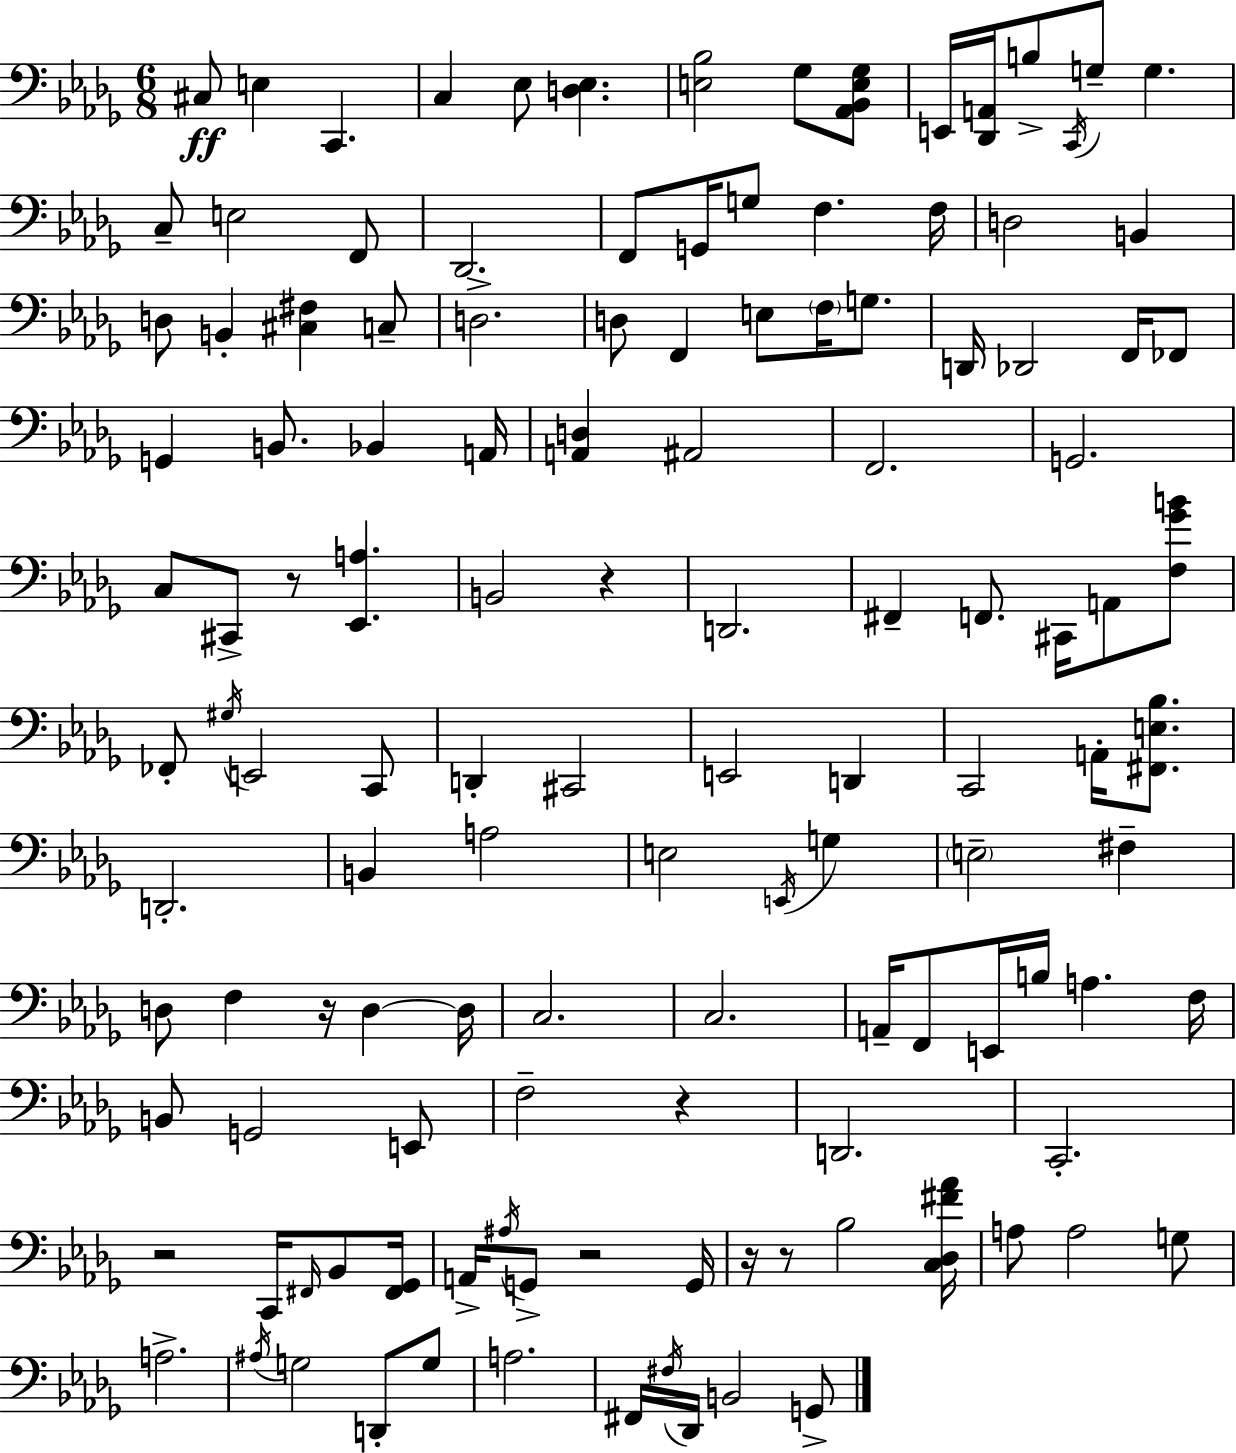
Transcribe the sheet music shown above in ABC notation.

X:1
T:
M:6/8
L:1/8
K:Bbm clef=bass
!ff!^C, =E,2 =C,,3 | C,2 E, [=D,E,]3 | [=E,B,]4 G, [A,,B,,=E,G,] | =E,,/2 [D,,=A,,]/2 !accent!=B, {/C,,/2} !tenuto!=G, =G,3 |
!tenuto!C, =E,4 F,, | D,,6 | F,, =G,,/2 =G, F,3 F,/2 | =D,4 =B,,2 |
=D, .=B,,2 [^C,^F,]2 !tenuto!=C, | !accent!=D,6 | =D, F,,2 =E, F,/2 =G,3/2 | =D,,/2 _D,,4 F,,/2 _F,, |
=G,,2 =B,,3/2 _B,,2 =A,,/2 | [=A,,=D,]2 ^A,,4 | F,,6 | =G,,6 |
C, !accent!^C,, z [E,,=A,]3 | =B,,4 z2 | =D,,6 | !tenuto!^F,,2 =F,,3/2 ^C,,/2 =A,, [=F,G=B] |
._F,, {/^G,/2} =E,,4 C,, | .=D,,2 ^C,,4 | =E,,4 =D,,2 | C,,4 .=A,,/2 [^F,,=E,B,]3/2 |
.=D,,6 | =B,,2 =A,4 | =E,4 {/=E,,/2} =G,2 | !tenuto!=E,4 !tenuto!^F,2 |
=D, F,2 z/2 =D,2- =D,/2 | C,6 | C,6 | !tenuto!=A,,/2 F,, =E,,/2 =B,/2 =A,3 F,/2 |
=B,, =G,,4 =E,, | !tenuto!F,4 z2 | =D,,6 | .C,,6 |
z4 C,,/2 {^F,,/2} B,, [^F,,G,,]/2 | !accent!=A,,/2 {/^A,/2} !accent!=G,, z4 =G,,/2 | z/2 z B,4 [C,D,^FA]/2 | =A, =A,4 =G, |
!accent!=A,6 | {/^A,/2} =G,4 .=D,, =G, | =A,6 | ^F,,/2 {/^F,/2} D,,/2 =B,,4 !accent!=G,, |]